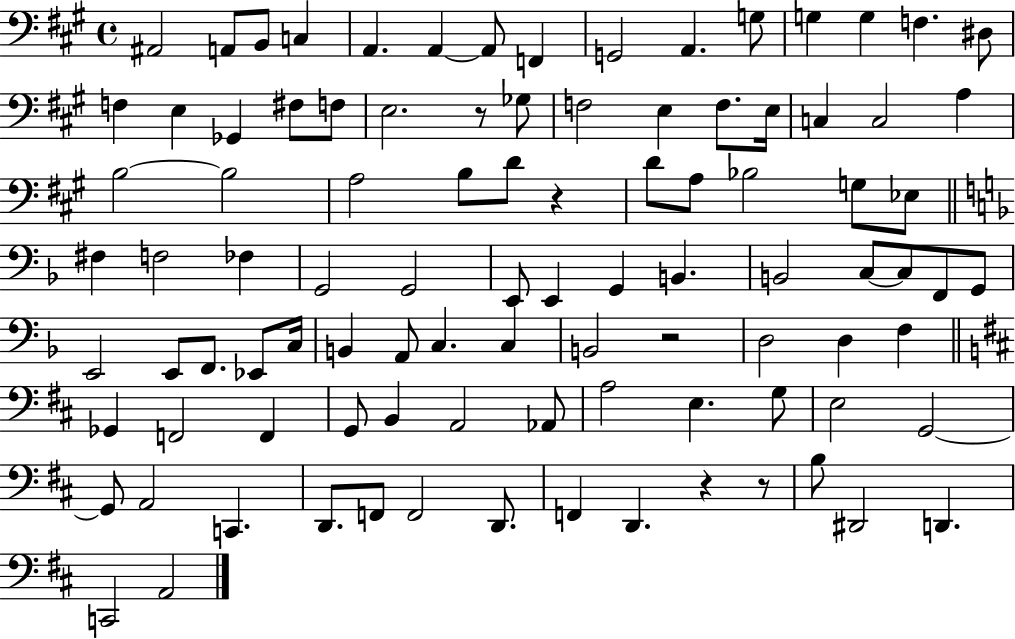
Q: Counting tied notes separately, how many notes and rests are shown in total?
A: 97